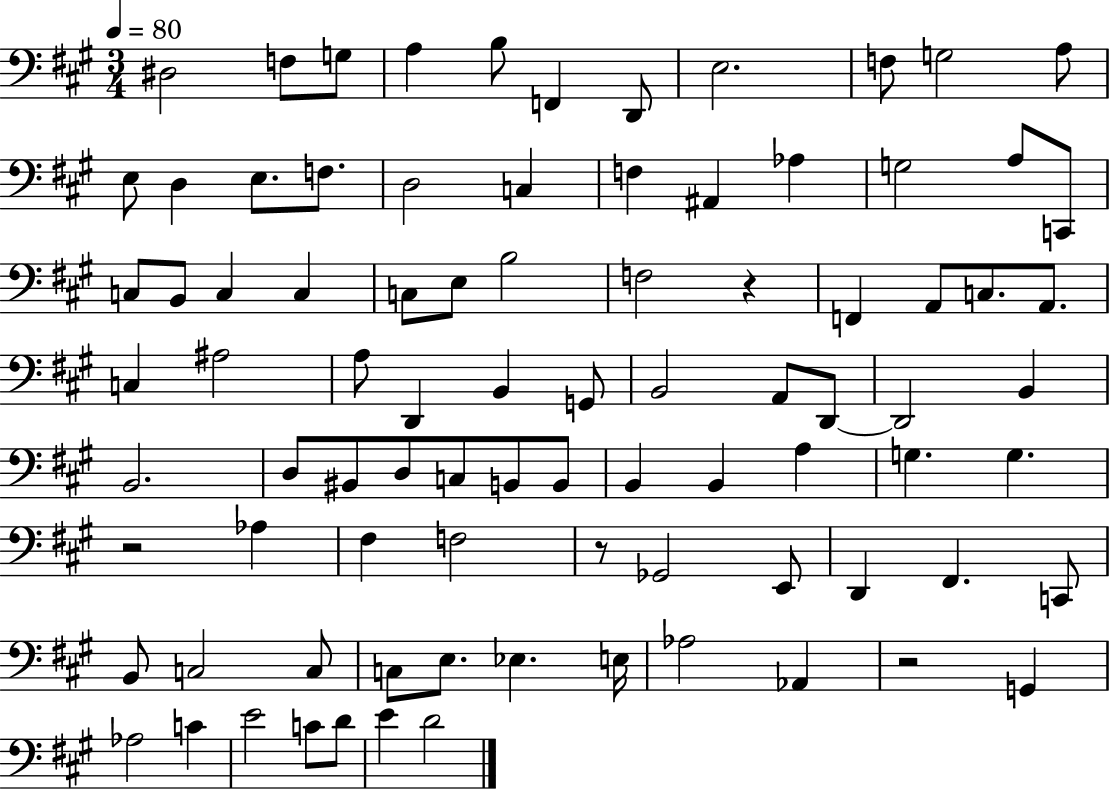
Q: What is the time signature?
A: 3/4